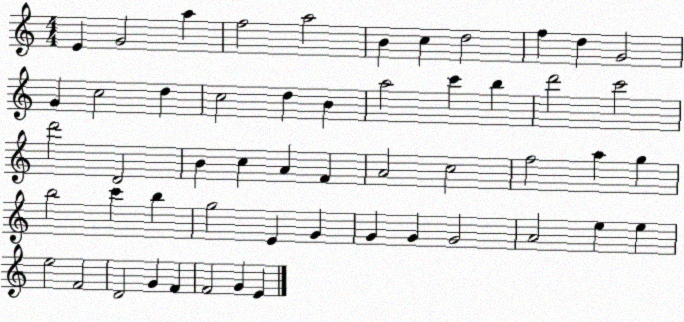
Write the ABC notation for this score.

X:1
T:
M:4/4
L:1/8
K:C
E2 G4 a2 | f4 a4 | B2 c2 d4 | f2 d2 G4 |
G2 c4 d2 | c4 d2 B2 | a4 c'2 b2 | d'4 c'4 |
d'4 D4 | B2 c2 A2 F2 | A4 c4 | f4 a2 g2 |
b4 c'2 b2 | g4 E2 G2 | G2 G2 G4 | A4 e2 e2 |
e4 F4 | D4 G2 F2 | F4 G2 E2 |]